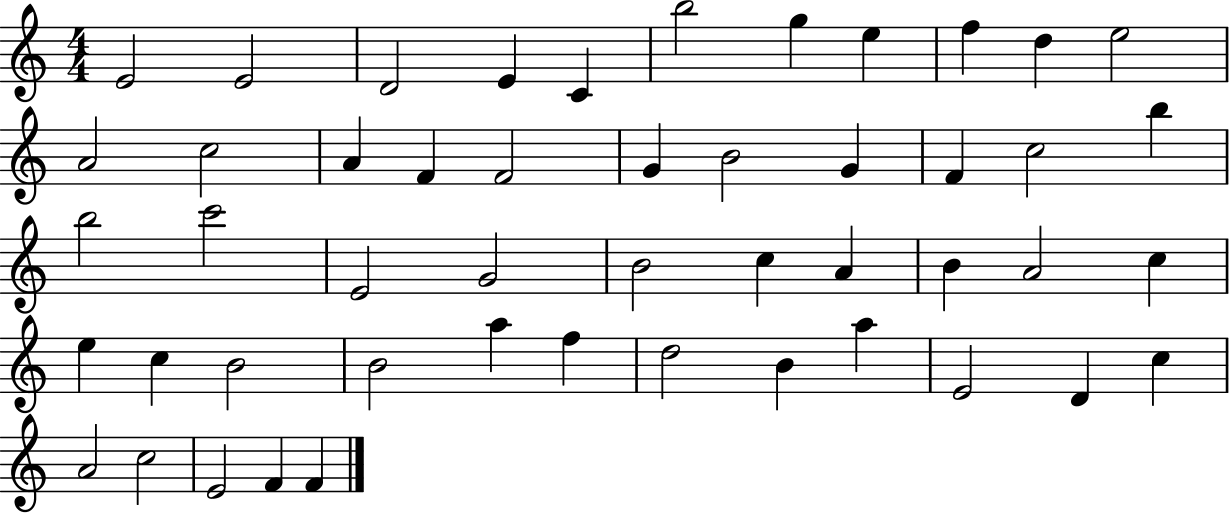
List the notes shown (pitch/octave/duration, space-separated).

E4/h E4/h D4/h E4/q C4/q B5/h G5/q E5/q F5/q D5/q E5/h A4/h C5/h A4/q F4/q F4/h G4/q B4/h G4/q F4/q C5/h B5/q B5/h C6/h E4/h G4/h B4/h C5/q A4/q B4/q A4/h C5/q E5/q C5/q B4/h B4/h A5/q F5/q D5/h B4/q A5/q E4/h D4/q C5/q A4/h C5/h E4/h F4/q F4/q